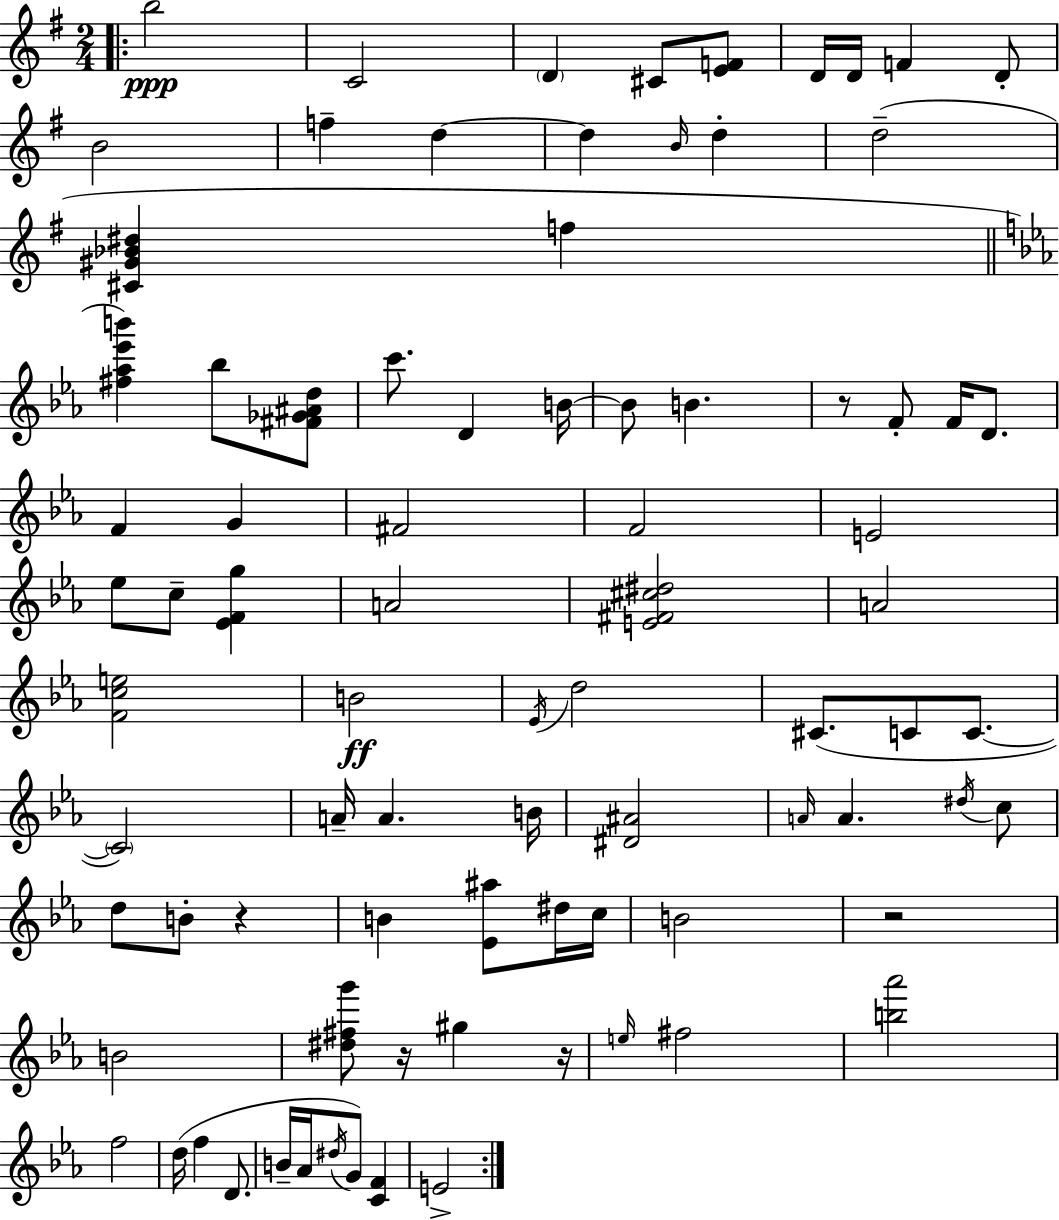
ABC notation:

X:1
T:
M:2/4
L:1/8
K:Em
|: !ppp!b4 | C4 | D2 ^C [E=F] | D/2 D/2 =F2 .D |
B4 | !tenuto!=f2 d2- | d2 {B/2} .d2 | (!tenuto!d4 |
[^C^G_B^d]2 =f2 ||
K:Cm
[^fae'=b']2) _b [^F_G^Ad] | c'3/2 D2 =B/2- | =B =B3 | z .F F/2 D3/2 |
F2 G2 | ^F4 | F4 | =E4 |
e !tenuto!c [EFg]2 | =A4 | [=E^F^c^d]4 | =A4 |
[Fc=e]4 | !ff!=B4 | {/E/2} d4 | (^C3/2 =C =C3/2- |
C4) | !tenuto!=A/2 =A3 =B/2 | [^D^A]4 | {=A/2} =A3 {/^d/2} c |
d .=B z2 | =B2 [E^a] ^d/2 c/2 | =B4 | z4 |
=B4 | [^d^fg'] z/2 ^g2 z/2 | {=e/2} ^f4 | [=ba']4 |
f4 | (d/2 f2 D3/2 | !tenuto!=B/2 A/2 {/^d/2} G) [CF]2 | !accent!=E4 :|